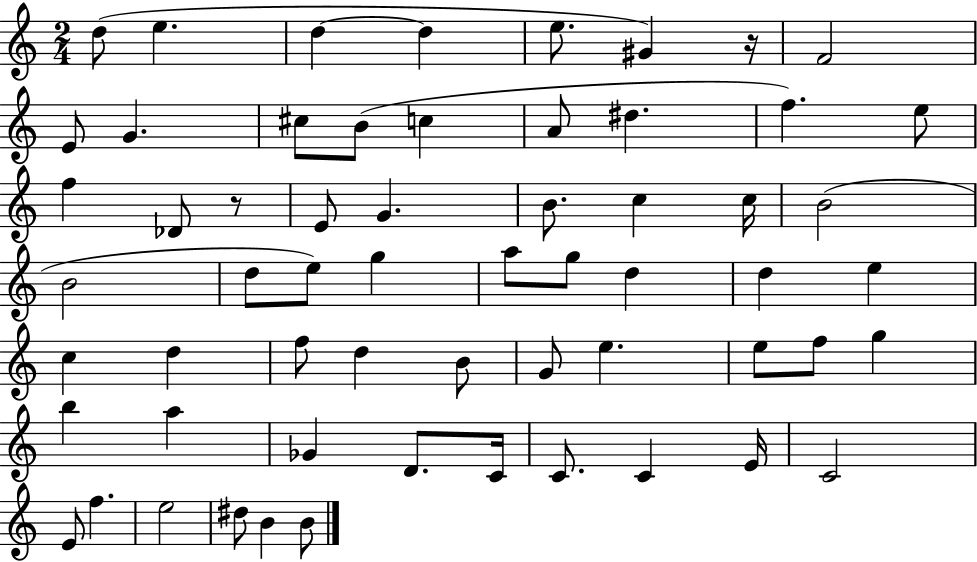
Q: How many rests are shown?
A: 2